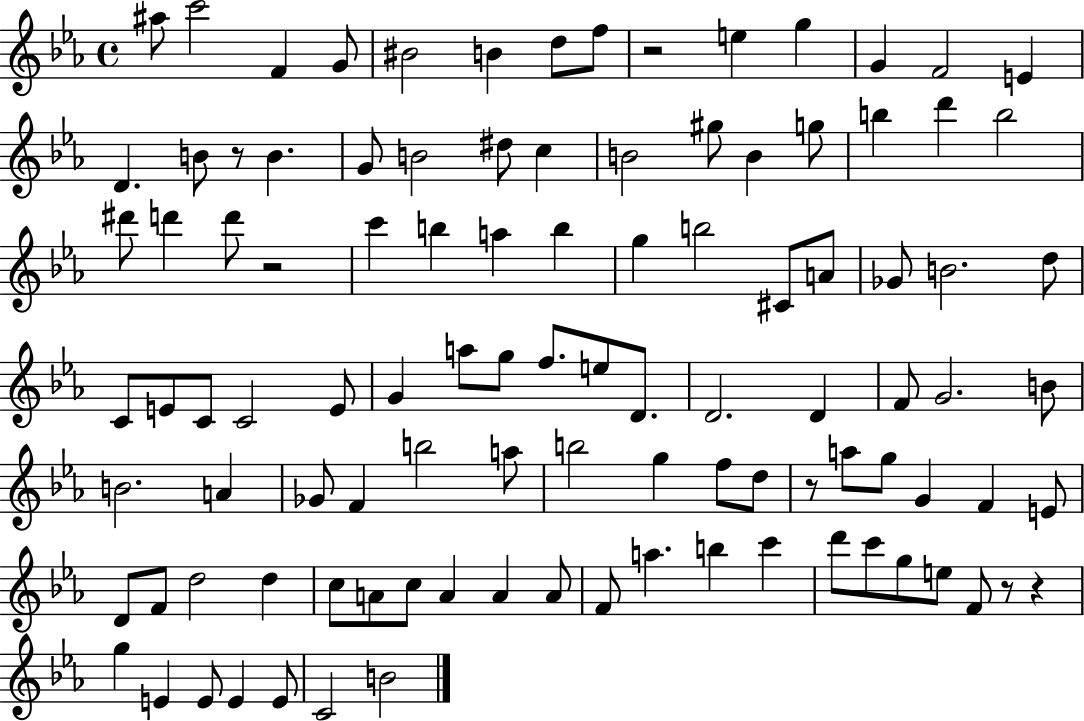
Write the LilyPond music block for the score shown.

{
  \clef treble
  \time 4/4
  \defaultTimeSignature
  \key ees \major
  ais''8 c'''2 f'4 g'8 | bis'2 b'4 d''8 f''8 | r2 e''4 g''4 | g'4 f'2 e'4 | \break d'4. b'8 r8 b'4. | g'8 b'2 dis''8 c''4 | b'2 gis''8 b'4 g''8 | b''4 d'''4 b''2 | \break dis'''8 d'''4 d'''8 r2 | c'''4 b''4 a''4 b''4 | g''4 b''2 cis'8 a'8 | ges'8 b'2. d''8 | \break c'8 e'8 c'8 c'2 e'8 | g'4 a''8 g''8 f''8. e''8 d'8. | d'2. d'4 | f'8 g'2. b'8 | \break b'2. a'4 | ges'8 f'4 b''2 a''8 | b''2 g''4 f''8 d''8 | r8 a''8 g''8 g'4 f'4 e'8 | \break d'8 f'8 d''2 d''4 | c''8 a'8 c''8 a'4 a'4 a'8 | f'8 a''4. b''4 c'''4 | d'''8 c'''8 g''8 e''8 f'8 r8 r4 | \break g''4 e'4 e'8 e'4 e'8 | c'2 b'2 | \bar "|."
}